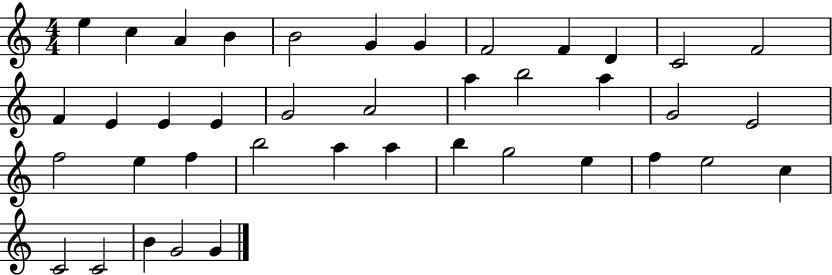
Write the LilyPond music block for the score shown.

{
  \clef treble
  \numericTimeSignature
  \time 4/4
  \key c \major
  e''4 c''4 a'4 b'4 | b'2 g'4 g'4 | f'2 f'4 d'4 | c'2 f'2 | \break f'4 e'4 e'4 e'4 | g'2 a'2 | a''4 b''2 a''4 | g'2 e'2 | \break f''2 e''4 f''4 | b''2 a''4 a''4 | b''4 g''2 e''4 | f''4 e''2 c''4 | \break c'2 c'2 | b'4 g'2 g'4 | \bar "|."
}